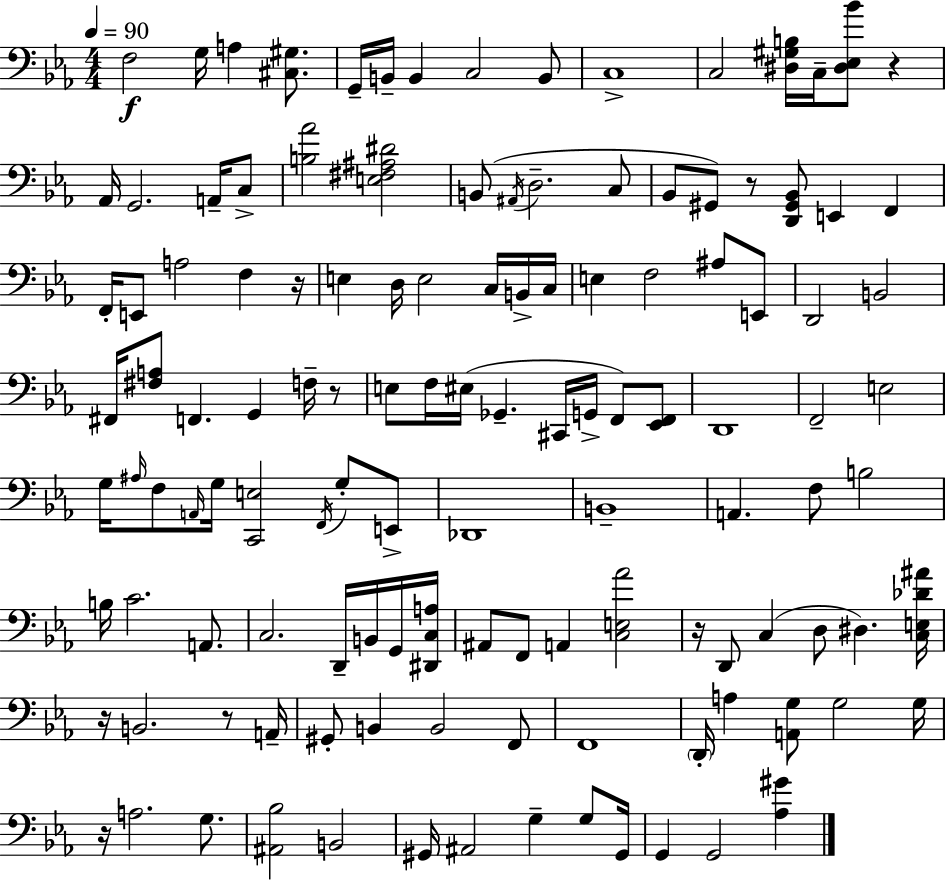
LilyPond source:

{
  \clef bass
  \numericTimeSignature
  \time 4/4
  \key c \minor
  \tempo 4 = 90
  f2\f g16 a4 <cis gis>8. | g,16-- b,16-- b,4 c2 b,8 | c1-> | c2 <dis gis b>16 c16-- <dis ees bes'>8 r4 | \break aes,16 g,2. a,16-- c8-> | <b aes'>2 <e fis ais dis'>2 | b,8( \acciaccatura { ais,16 } d2.-- c8 | bes,8 gis,8) r8 <d, gis, bes,>8 e,4 f,4 | \break f,16-. e,8 a2 f4 r16 | e4 d16 e2 c16 b,16-> c16 | e4 f2 ais8 e,8 | d,2 b,2 | \break fis,16 <fis a>8 f,4. g,4 f16-- r8 | e8 f16 eis16( ges,4.-- cis,16 g,16-> f,8) <ees, f,>8 | d,1 | f,2-- e2 | \break g16 \grace { ais16 } f8 \grace { a,16 } g16 <c, e>2 \acciaccatura { f,16 } g8-. e,8-> | des,1 | b,1-- | a,4. f8 b2 | \break b16 c'2. a,8. | c2. d,16-- b,16 g,16 <dis, c a>16 | ais,8 f,8 a,4 <c e aes'>2 | r16 d,8 c4( d8 dis4.) <c e des' ais'>16 | \break r16 b,2. r8 a,16-- | gis,8-. b,4 b,2 f,8 | f,1 | \parenthesize d,16-. a4 <a, g>8 g2 g16 | \break r16 a2. g8. | <ais, bes>2 b,2 | gis,16 ais,2 g4-- g8 gis,16 | g,4 g,2 <aes gis'>4 | \break \bar "|."
}